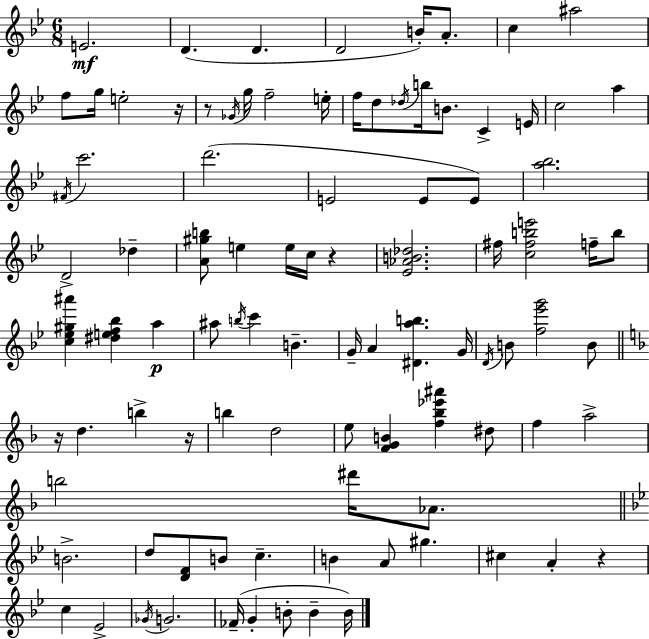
E4/h. D4/q. D4/q. D4/h B4/s A4/e. C5/q A#5/h F5/e G5/s E5/h R/s R/e {Gb4/s} G5/s F5/h E5/s F5/s D5/e {Db5/s} B5/s B4/e. C4/q E4/s C5/h A5/q {F#4/s} C6/h. D6/h. E4/h E4/e E4/e [A5,Bb5]/h. D4/h Db5/q [A4,G#5,B5]/e E5/q E5/s C5/s R/q [Eb4,Ab4,B4,Db5]/h. F#5/s [C5,F#5,B5,E6]/h F5/s B5/e [C5,Eb5,G#5,A#6]/q [D#5,E5,F5,Bb5]/q A5/q A#5/e {B5/s} C6/q B4/q. G4/s A4/q [D#4,A5,B5]/q. G4/s {D4/s} B4/e [F5,Eb6,G6]/h B4/e R/s D5/q. B5/q R/s B5/q D5/h E5/e [F4,G4,B4]/q [F5,Bb5,Eb6,A#6]/q D#5/e F5/q A5/h B5/h D#6/s Ab4/e. B4/h. D5/e [D4,F4]/e B4/e C5/q. B4/q A4/e G#5/q. C#5/q A4/q R/q C5/q Eb4/h {Gb4/s} G4/h. Fb4/s G4/q B4/e B4/q B4/s